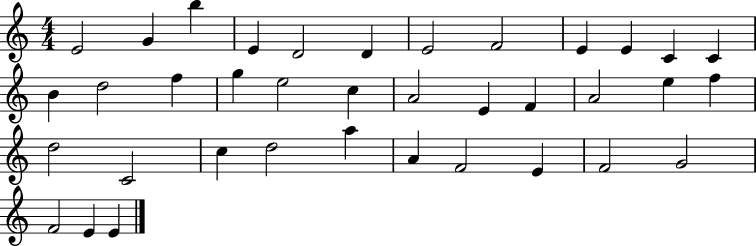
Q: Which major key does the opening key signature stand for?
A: C major